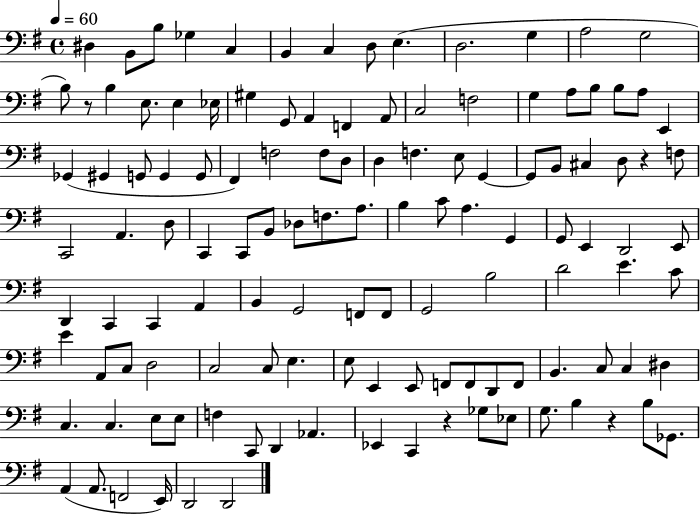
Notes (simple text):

D#3/q B2/e B3/e Gb3/q C3/q B2/q C3/q D3/e E3/q. D3/h. G3/q A3/h G3/h B3/e R/e B3/q E3/e. E3/q Eb3/s G#3/q G2/e A2/q F2/q A2/e C3/h F3/h G3/q A3/e B3/e B3/e A3/e E2/q Gb2/q G#2/q G2/e G2/q G2/e F#2/q F3/h F3/e D3/e D3/q F3/q. E3/e G2/q G2/e B2/e C#3/q D3/e R/q F3/e C2/h A2/q. D3/e C2/q C2/e B2/e Db3/e F3/e. A3/e. B3/q C4/e A3/q. G2/q G2/e E2/q D2/h E2/e D2/q C2/q C2/q A2/q B2/q G2/h F2/e F2/e G2/h B3/h D4/h E4/q. C4/e E4/q A2/e C3/e D3/h C3/h C3/e E3/q. E3/e E2/q E2/e F2/e F2/e D2/e F2/e B2/q. C3/e C3/q D#3/q C3/q. C3/q. E3/e E3/e F3/q C2/e D2/q Ab2/q. Eb2/q C2/q R/q Gb3/e Eb3/e G3/e. B3/q R/q B3/e Gb2/e. A2/q A2/e. F2/h E2/s D2/h D2/h